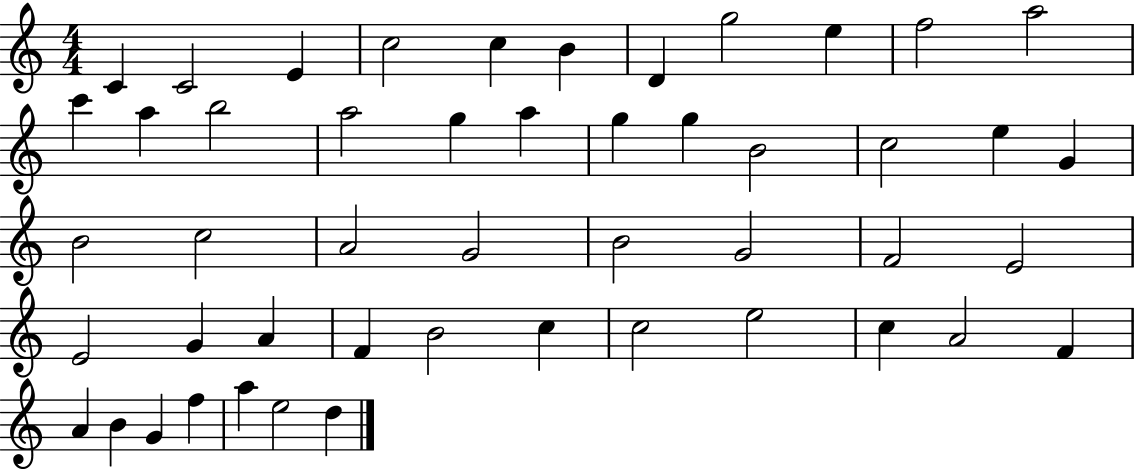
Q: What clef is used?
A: treble